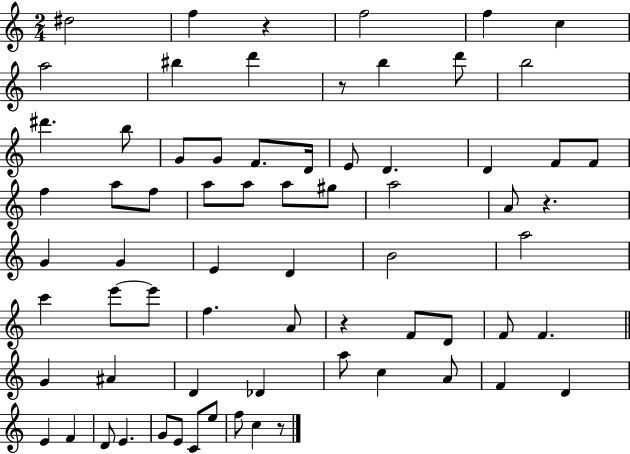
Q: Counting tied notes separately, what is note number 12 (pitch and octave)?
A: D#6